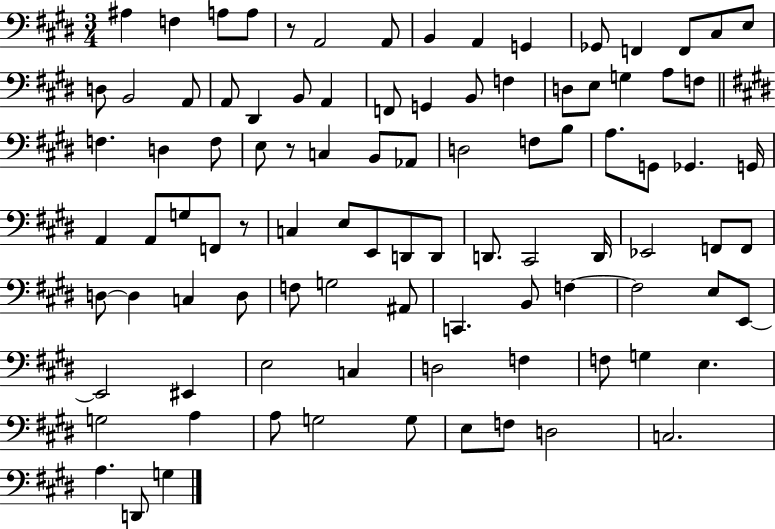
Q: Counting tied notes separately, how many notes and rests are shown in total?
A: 96